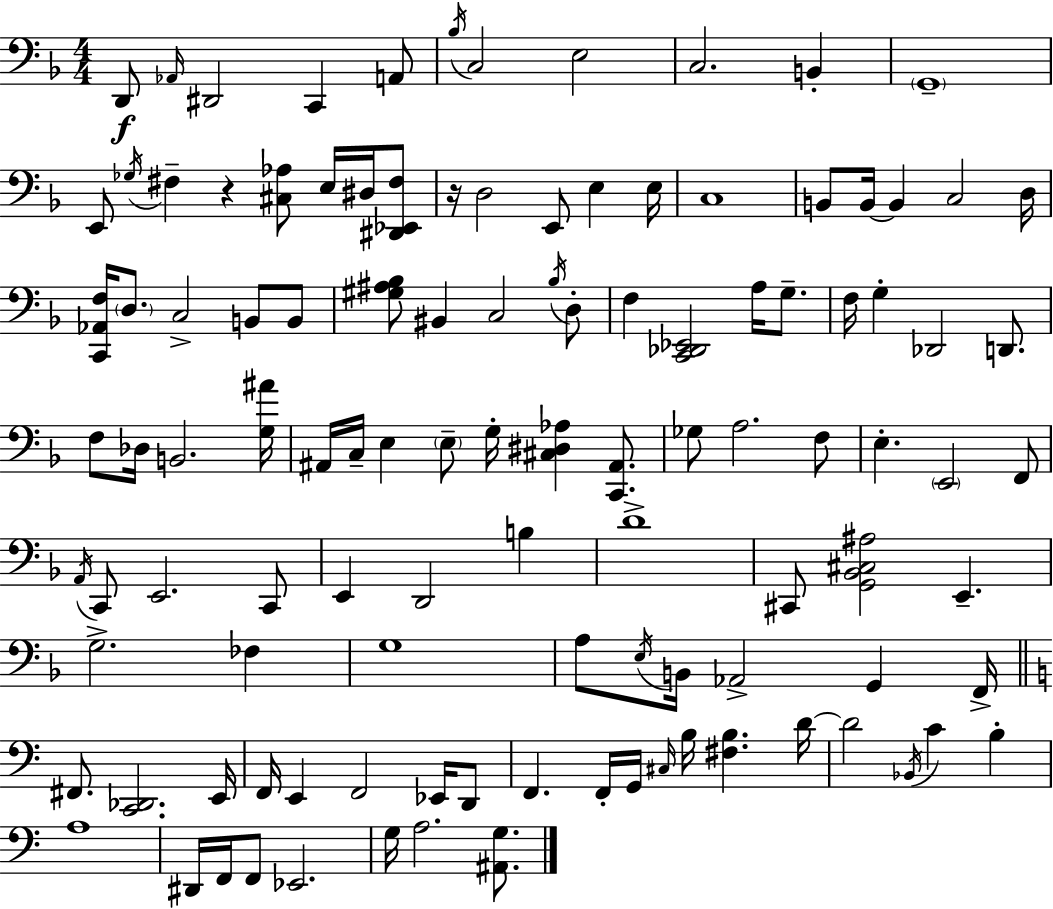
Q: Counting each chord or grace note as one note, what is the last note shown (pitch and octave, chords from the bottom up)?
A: [A#2,G3]